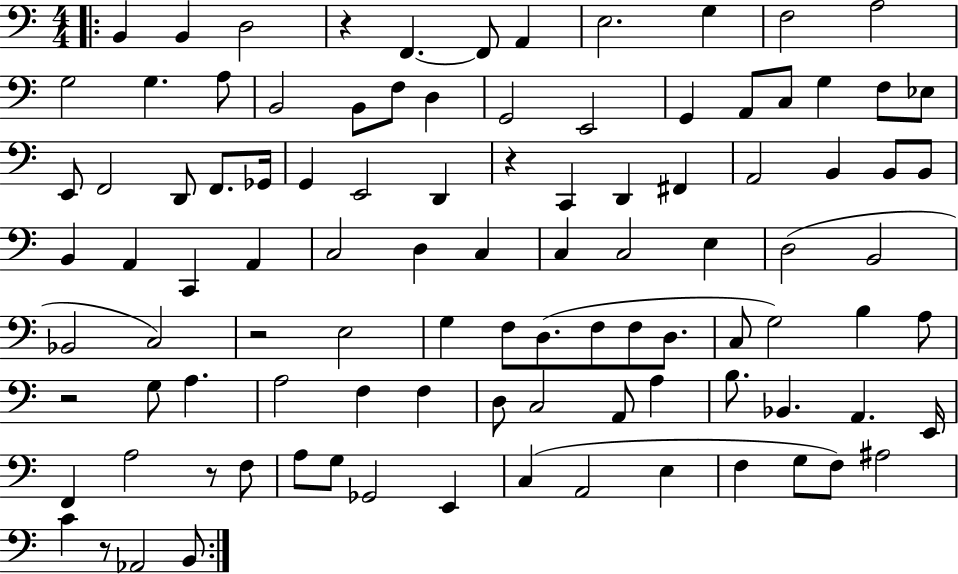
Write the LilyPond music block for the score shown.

{
  \clef bass
  \numericTimeSignature
  \time 4/4
  \key c \major
  \repeat volta 2 { \bar ".|:" b,4 b,4 d2 | r4 f,4.~ f,8 a,4 | e2. g4 | f2 a2 | \break g2 g4. a8 | b,2 b,8 f8 d4 | g,2 e,2 | g,4 a,8 c8 g4 f8 ees8 | \break e,8 f,2 d,8 f,8. ges,16 | g,4 e,2 d,4 | r4 c,4 d,4 fis,4 | a,2 b,4 b,8 b,8 | \break b,4 a,4 c,4 a,4 | c2 d4 c4 | c4 c2 e4 | d2( b,2 | \break bes,2 c2) | r2 e2 | g4 f8 d8.( f8 f8 d8. | c8 g2) b4 a8 | \break r2 g8 a4. | a2 f4 f4 | d8 c2 a,8 a4 | b8. bes,4. a,4. e,16 | \break f,4 a2 r8 f8 | a8 g8 ges,2 e,4 | c4( a,2 e4 | f4 g8 f8) ais2 | \break c'4 r8 aes,2 b,8 | }
}